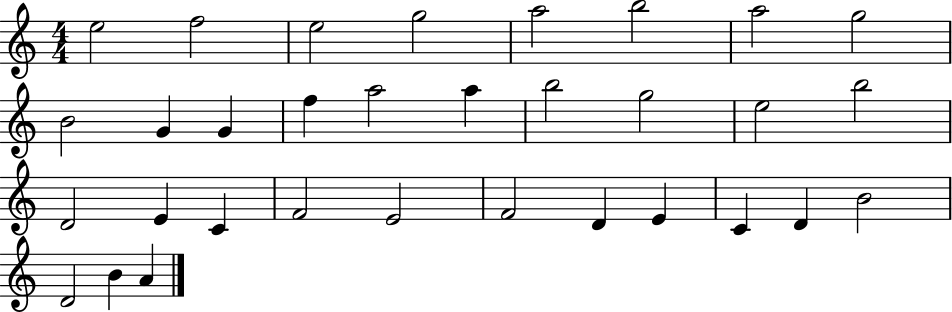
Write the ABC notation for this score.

X:1
T:
M:4/4
L:1/8
K:C
e4 f4 | e4 g4 | a4 b4 | a4 g4 |
B4 G2 G2 | f2 a4 a2 | b4 g4 | e4 b4 |
D4 E2 C2 | F4 E4 | F4 D2 E2 | C2 D2 B4 |
D4 B2 A2 |]